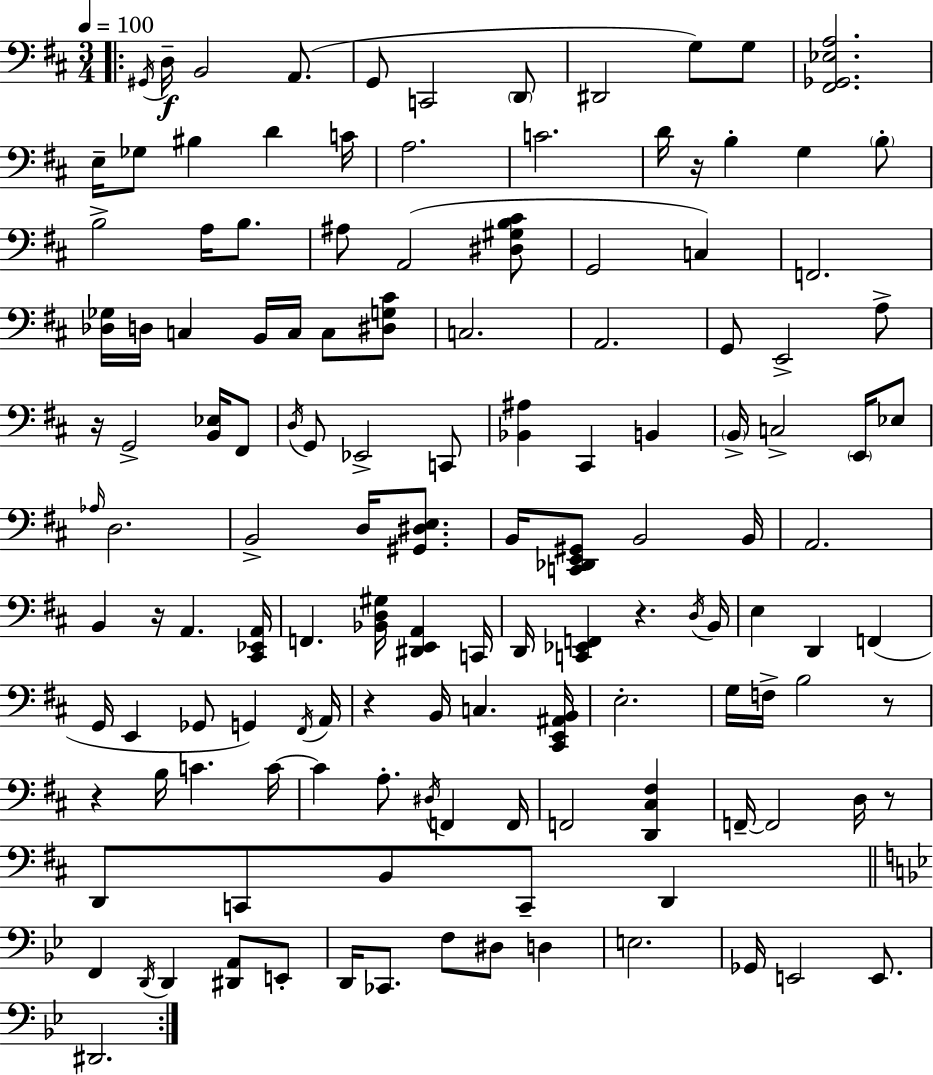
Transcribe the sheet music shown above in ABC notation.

X:1
T:
M:3/4
L:1/8
Q:1/4=100
K:D clef=bass
|: {/^G,,/2} !f!!tenuto!D,/2 B,,4 (A,,3/2 | G,, =C,,4 D,, | ^D,,4 G,) G, | [F,,_G,,_E,A,]6 |
!tenuto!E,/2 _G, ^B,2 D2 =C/2 | A,6 | =C6 | D/2 z/2 .B,2 G,2 .B, |
!accent!B,4 A,/2 B,3/2 | ^A, (=A,,4 [^D,^G,B,C] | G,,4 =C,2) | =F,,6 |
[_D,_G,]/2 =D,/2 =C,2 B,,/2 =C,/2 =C, [^D,=G,^C] | =C,6 | A,,6 | G,, !accent!E,,4 !accent!A, |
z/2 !accent!G,,4 [B,,_E,]/2 F,, | {/D,/2} G,, !accent!_E,,4 =C,, | [_B,,^A,]2 C,,2 =B,,2 | !accent!B,,/2 !accent!=C,4 E,,/2 _E, |
{_A,/2} D,6 | !accent!B,,4 D,/2 [^G,,^D,E,]3/2 | B,,/2 [=C,,_D,,E,,^G,,] B,,4 B,,/2 | A,,6 |
B,,2 z/2 A,,3 [C,,_E,,A,,]/2 | =F,,3 [_B,,D,^G,]/2 [^D,,E,,A,,]2 =C,,/2 | D,,/2 [=C,,_E,,=F,,]2 z3 {/D,/2} B,,/2 | E,2 D,,2 (=F,,2 |
G,,/2 E,,2 _G,, =G,,2) {/F,,/2} A,,/2 | z2 B,,/2 =C,3 [^C,,E,,^A,,B,,]/2 | .E,6 | G,/2 !accent!=F,/2 B,4 z |
z2 B,/2 =C3 =C/2- | =C2 .A,3/2 {/^D,/2} =F,,2 =F,,/2 | =F,,4 [D,,C,^F,]2 | !tenuto!=F,,/2- =F,,4 D,/2 z |
D,, =C,, B,, !tenuto!=C,, D,,2 ||
K:Bb clef=bass
F,,2 {/D,,/2} D,,2 [^D,,A,,] .=E,, | D,,/2 _C,,3/2 F, ^D, =D,2 | =E,6 | _G,,/2 =E,,4 =E,,3/2 |
^D,,6 :|